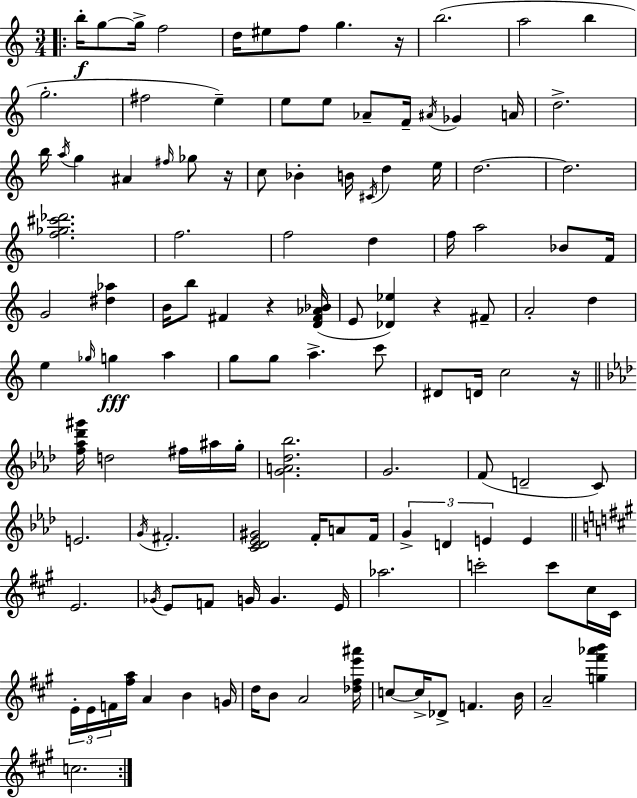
X:1
T:
M:3/4
L:1/8
K:Am
|: !f!.b/2 g- !accent!g/2 f4 | d/2 ^e f g3 z/2 | (b6 | a4 b2 |
.g6 | ^f4 !tenuto!e2) | e e !tenuto!_A !tenuto!F/2 {/^A/2} _G2 =A/2 | !accent!d6 |
b/2 {/a/2} g2 ^A2 {^f/2} _g z/2 | c ._B2 =B/2 {/^C/2} d2 e/2 | d6- | d6 |
[f_g^c'_d']6 | f6 | f4 d2 | f/2 a4 _B F/2 |
G4 [^d_a]2 | B/2 b ^F2 z2 ([D^F_A_B]/2 | E [_D_e]2) z2 !tenuto!^F | .A4 d2 |
e2 {_g/2} !fff!=g2 a2 | g g !accent!a3 c' | ^D =D/2 c4 z/2 ||
K:Fm
[fad'^g']/2 =d4 ^f/2 ^a/2 .=g/2 | [G=Adb]6 | G6 | (F !tenuto!=D4 C) |
=E6 | {/G/2} .^F6 | [CDE^G]4 .F/2 =A F/2 | (3!accent!G2 =D2 =E2 =E2 ||
K:A
E6 | {/_G/2} E =F =G/2 =G3 E/2 | _a6 | .=c'4 =c' ^c/2 ^C/2 |
(3.E/2 E/2 =F/2 [^fa]/2 A2 B2 =G/2 | d/2 B A4 [_dfe'^a']/2 | =c- !accent!=c/2 !accent!_D =F3 B/2 | !tenuto!A4 [=gf'_a'b']2 |
=c6 :|